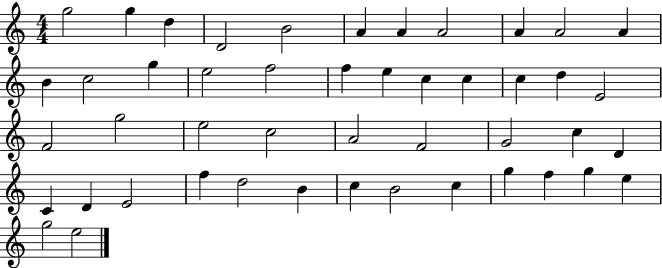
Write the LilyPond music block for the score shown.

{
  \clef treble
  \numericTimeSignature
  \time 4/4
  \key c \major
  g''2 g''4 d''4 | d'2 b'2 | a'4 a'4 a'2 | a'4 a'2 a'4 | \break b'4 c''2 g''4 | e''2 f''2 | f''4 e''4 c''4 c''4 | c''4 d''4 e'2 | \break f'2 g''2 | e''2 c''2 | a'2 f'2 | g'2 c''4 d'4 | \break c'4 d'4 e'2 | f''4 d''2 b'4 | c''4 b'2 c''4 | g''4 f''4 g''4 e''4 | \break g''2 e''2 | \bar "|."
}